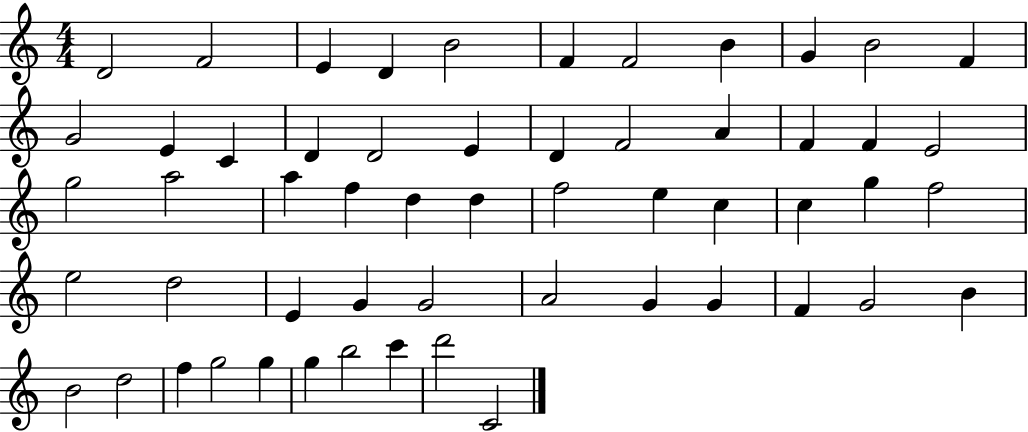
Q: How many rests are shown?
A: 0